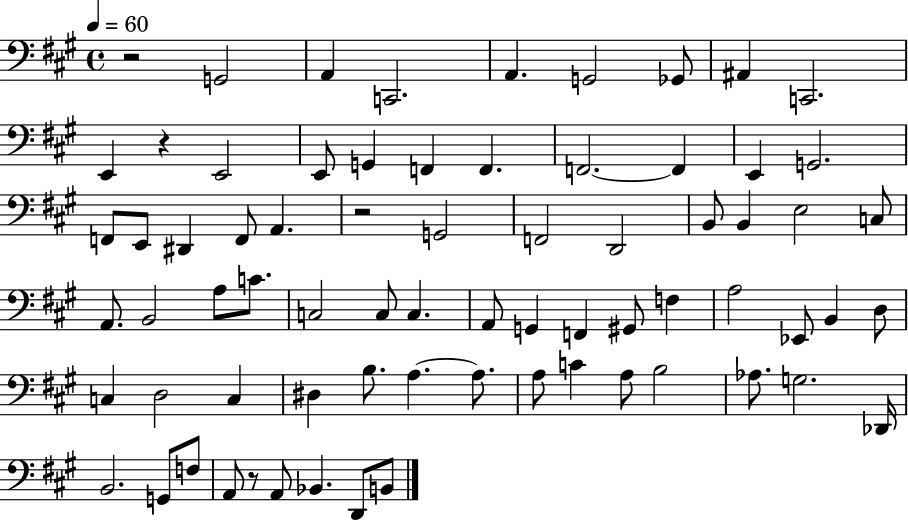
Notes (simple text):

R/h G2/h A2/q C2/h. A2/q. G2/h Gb2/e A#2/q C2/h. E2/q R/q E2/h E2/e G2/q F2/q F2/q. F2/h. F2/q E2/q G2/h. F2/e E2/e D#2/q F2/e A2/q. R/h G2/h F2/h D2/h B2/e B2/q E3/h C3/e A2/e. B2/h A3/e C4/e. C3/h C3/e C3/q. A2/e G2/q F2/q G#2/e F3/q A3/h Eb2/e B2/q D3/e C3/q D3/h C3/q D#3/q B3/e. A3/q. A3/e. A3/e C4/q A3/e B3/h Ab3/e. G3/h. Db2/s B2/h. G2/e F3/e A2/e R/e A2/e Bb2/q. D2/e B2/e